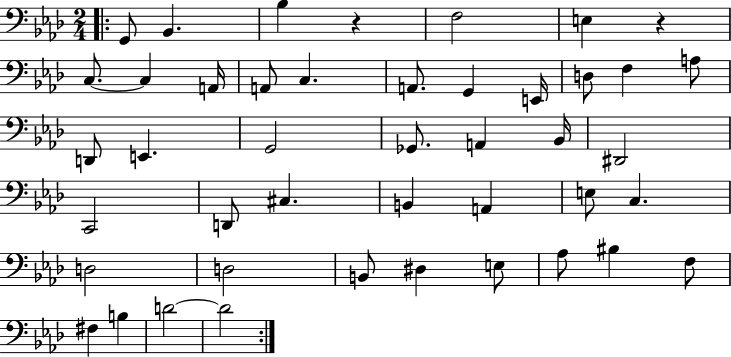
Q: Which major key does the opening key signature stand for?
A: Ab major